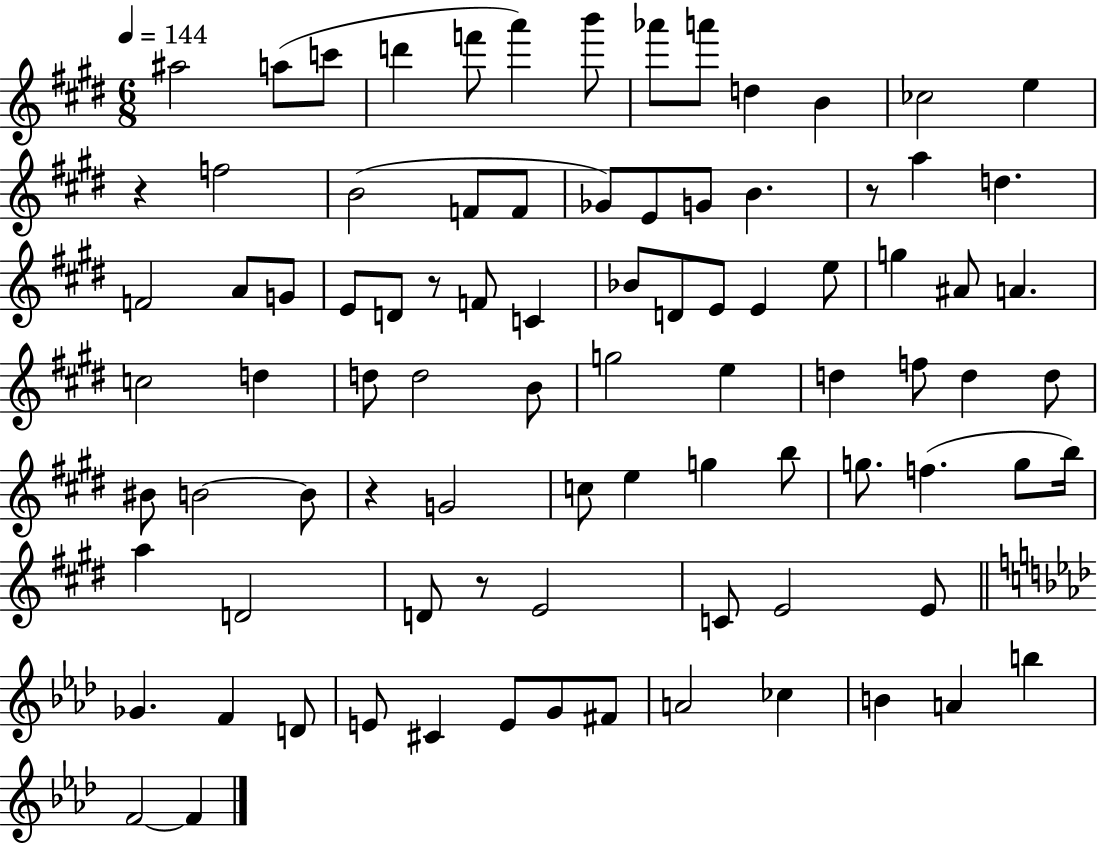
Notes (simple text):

A#5/h A5/e C6/e D6/q F6/e A6/q B6/e Ab6/e A6/e D5/q B4/q Cb5/h E5/q R/q F5/h B4/h F4/e F4/e Gb4/e E4/e G4/e B4/q. R/e A5/q D5/q. F4/h A4/e G4/e E4/e D4/e R/e F4/e C4/q Bb4/e D4/e E4/e E4/q E5/e G5/q A#4/e A4/q. C5/h D5/q D5/e D5/h B4/e G5/h E5/q D5/q F5/e D5/q D5/e B#4/e B4/h B4/e R/q G4/h C5/e E5/q G5/q B5/e G5/e. F5/q. G5/e B5/s A5/q D4/h D4/e R/e E4/h C4/e E4/h E4/e Gb4/q. F4/q D4/e E4/e C#4/q E4/e G4/e F#4/e A4/h Cb5/q B4/q A4/q B5/q F4/h F4/q